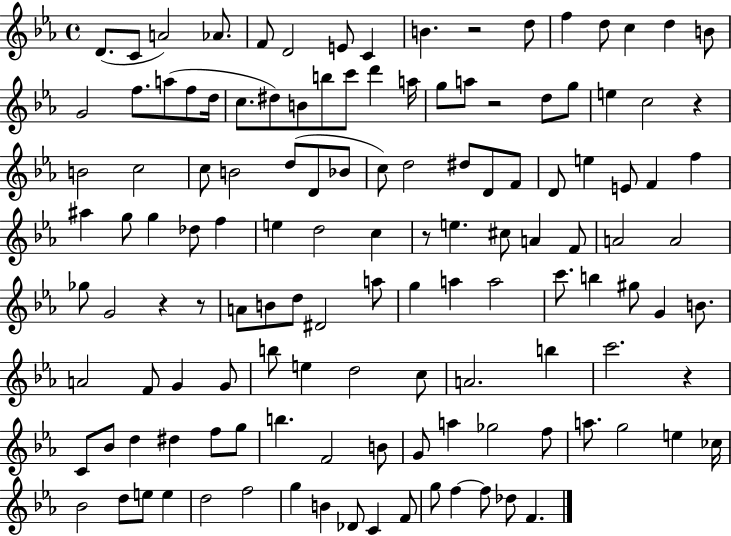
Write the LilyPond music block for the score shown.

{
  \clef treble
  \time 4/4
  \defaultTimeSignature
  \key ees \major
  d'8.( c'8 a'2) aes'8. | f'8 d'2 e'8 c'4 | b'4. r2 d''8 | f''4 d''8 c''4 d''4 b'8 | \break g'2 f''8. a''8( f''8 d''16 | c''8. dis''8) b'8 b''8 c'''8 d'''4 a''16 | g''8 a''8 r2 d''8 g''8 | e''4 c''2 r4 | \break b'2 c''2 | c''8 b'2 d''8( d'8 bes'8 | c''8) d''2 dis''8 d'8 f'8 | d'8 e''4 e'8 f'4 f''4 | \break ais''4 g''8 g''4 des''8 f''4 | e''4 d''2 c''4 | r8 e''4. cis''8 a'4 f'8 | a'2 a'2 | \break ges''8 g'2 r4 r8 | a'8 b'8 d''8 dis'2 a''8 | g''4 a''4 a''2 | c'''8. b''4 gis''8 g'4 b'8. | \break a'2 f'8 g'4 g'8 | b''8 e''4 d''2 c''8 | a'2. b''4 | c'''2. r4 | \break c'8 bes'8 d''4 dis''4 f''8 g''8 | b''4. f'2 b'8 | g'8 a''4 ges''2 f''8 | a''8. g''2 e''4 ces''16 | \break bes'2 d''8 e''8 e''4 | d''2 f''2 | g''4 b'4 des'8 c'4 f'8 | g''8 f''4~ f''8 des''8 f'4. | \break \bar "|."
}